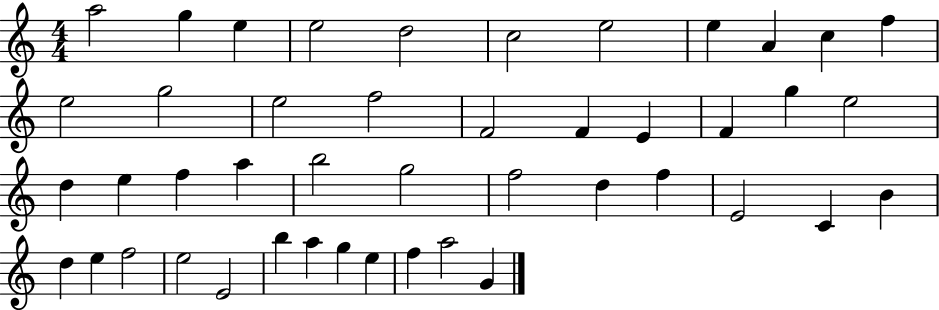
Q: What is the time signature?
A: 4/4